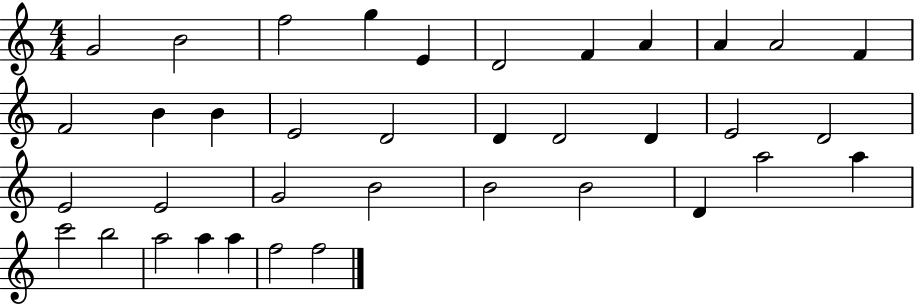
G4/h B4/h F5/h G5/q E4/q D4/h F4/q A4/q A4/q A4/h F4/q F4/h B4/q B4/q E4/h D4/h D4/q D4/h D4/q E4/h D4/h E4/h E4/h G4/h B4/h B4/h B4/h D4/q A5/h A5/q C6/h B5/h A5/h A5/q A5/q F5/h F5/h